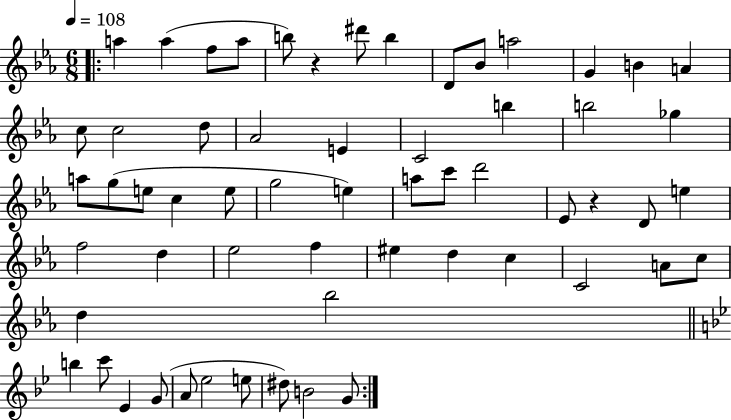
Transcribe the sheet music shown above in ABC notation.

X:1
T:
M:6/8
L:1/8
Q:1/4=108
K:Eb
|: =a2 (=a2 f =a | =b) z2 ^d' =b2 | D B =a4 | G2 =B2 =A2 |
c c4 d | A4 =E2 | C4 =b2 | =b4 _g2 |
=a (g =e c2 =e | g4 =e2) | =a c' d'4 | E z2 D =e2 |
f4 d2 | e4 f2 | ^e2 d2 c2 | C4 =A c |
d2 b4 ||
K:Bb
=b2 c' E2 (G | A e4 =e | ^d) =B4 G :|